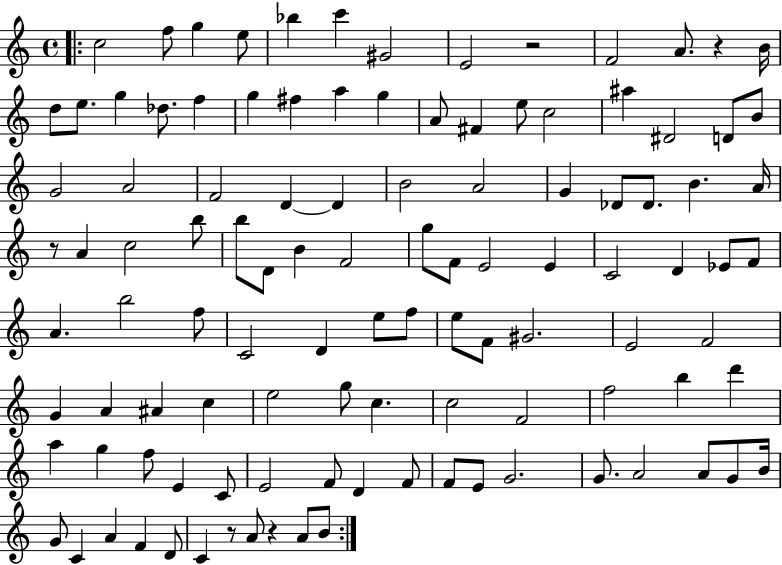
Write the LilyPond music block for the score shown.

{
  \clef treble
  \time 4/4
  \defaultTimeSignature
  \key c \major
  \repeat volta 2 { \bar ".|:" c''2 f''8 g''4 e''8 | bes''4 c'''4 gis'2 | e'2 r2 | f'2 a'8. r4 b'16 | \break d''8 e''8. g''4 des''8. f''4 | g''4 fis''4 a''4 g''4 | a'8 fis'4 e''8 c''2 | ais''4 dis'2 d'8 b'8 | \break g'2 a'2 | f'2 d'4~ d'4 | b'2 a'2 | g'4 des'8 des'8. b'4. a'16 | \break r8 a'4 c''2 b''8 | b''8 d'8 b'4 f'2 | g''8 f'8 e'2 e'4 | c'2 d'4 ees'8 f'8 | \break a'4. b''2 f''8 | c'2 d'4 e''8 f''8 | e''8 f'8 gis'2. | e'2 f'2 | \break g'4 a'4 ais'4 c''4 | e''2 g''8 c''4. | c''2 f'2 | f''2 b''4 d'''4 | \break a''4 g''4 f''8 e'4 c'8 | e'2 f'8 d'4 f'8 | f'8 e'8 g'2. | g'8. a'2 a'8 g'8 b'16 | \break g'8 c'4 a'4 f'4 d'8 | c'4 r8 a'8 r4 a'8 b'8 | }
}